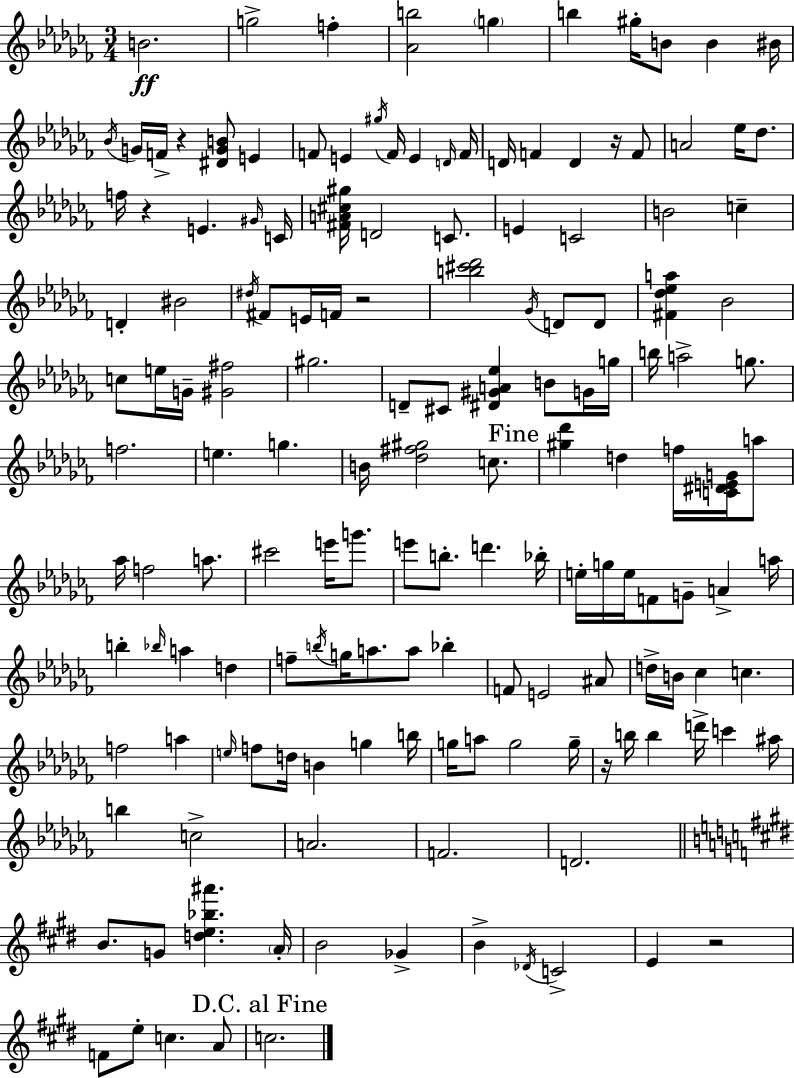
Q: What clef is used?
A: treble